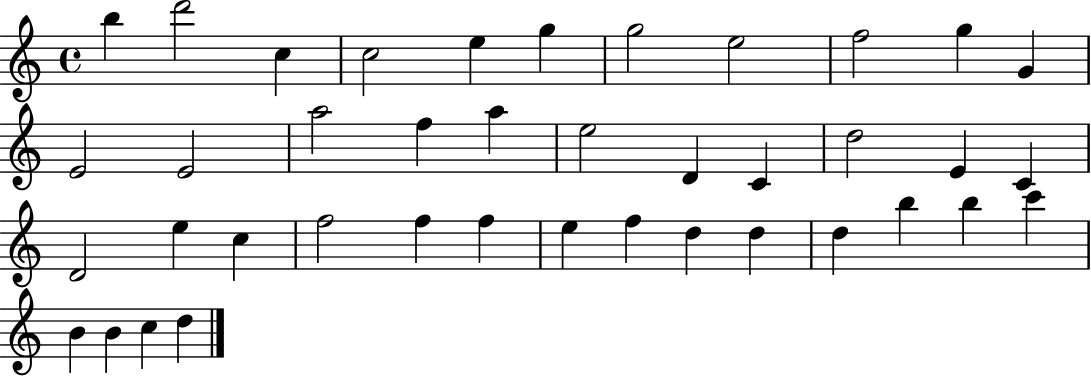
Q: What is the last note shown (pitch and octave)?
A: D5